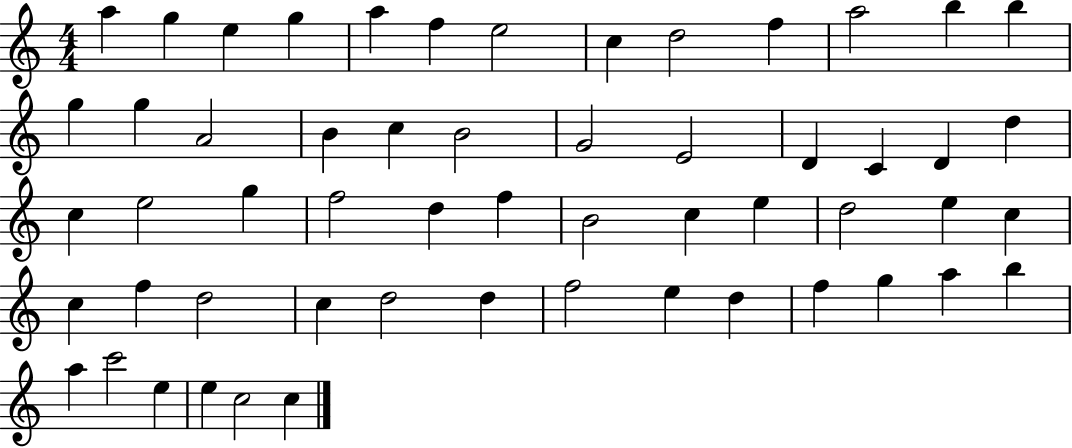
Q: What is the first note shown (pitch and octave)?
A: A5